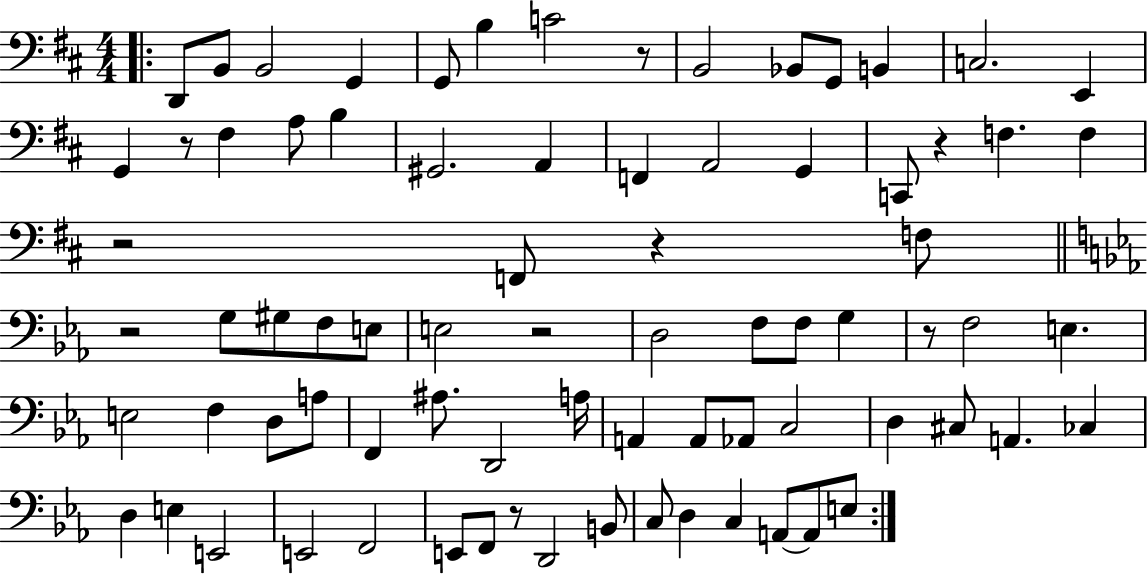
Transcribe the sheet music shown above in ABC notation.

X:1
T:
M:4/4
L:1/8
K:D clef=bass
|: D,, B,, B,,4 G,,2 | G,, B,2 =C4 z | B,,4 _B,, G,, =B,,2 | =C,6 E,,2 |
G,,2 z F,2 A, B,2 | ^G,,6 A,,2 | =F,,2 A,,4 G,,2 | =C,, z2 =F,3 =F,2 |
z4 =F,, z2 =F, ||
K:Cm clef=bass
z4 G, ^G, F, =E, | =E,4 z4 | D,4 F, F, G,2 | z F,4 =E,3 |
=E,4 F,2 D, =A, | F,,2 ^A,3/2 D,,4 =A,/2 | =A,,2 =A,, _A,, C,4 | D,2 ^C, =A,,3 _C,2 |
D,2 =E,2 =E,,4 | =E,,4 F,,4 | =E,, F,, z D,,4 =B,, | C, D,2 C,2 =A,,- =A,, =E, :|